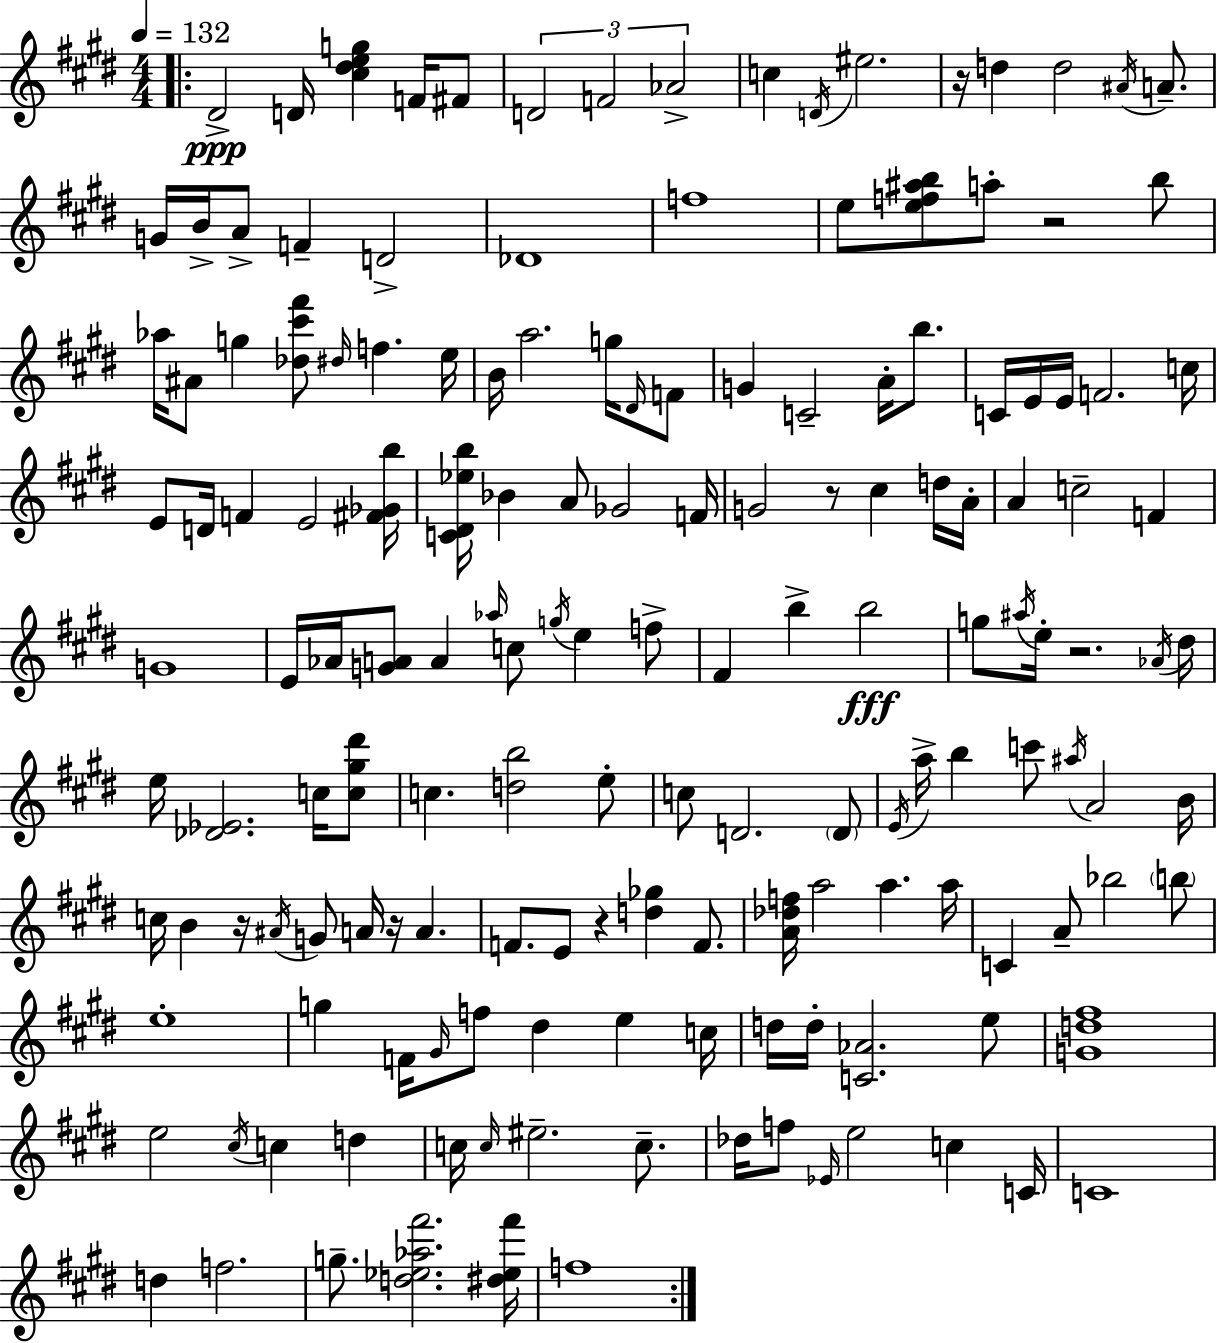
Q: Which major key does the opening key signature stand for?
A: E major